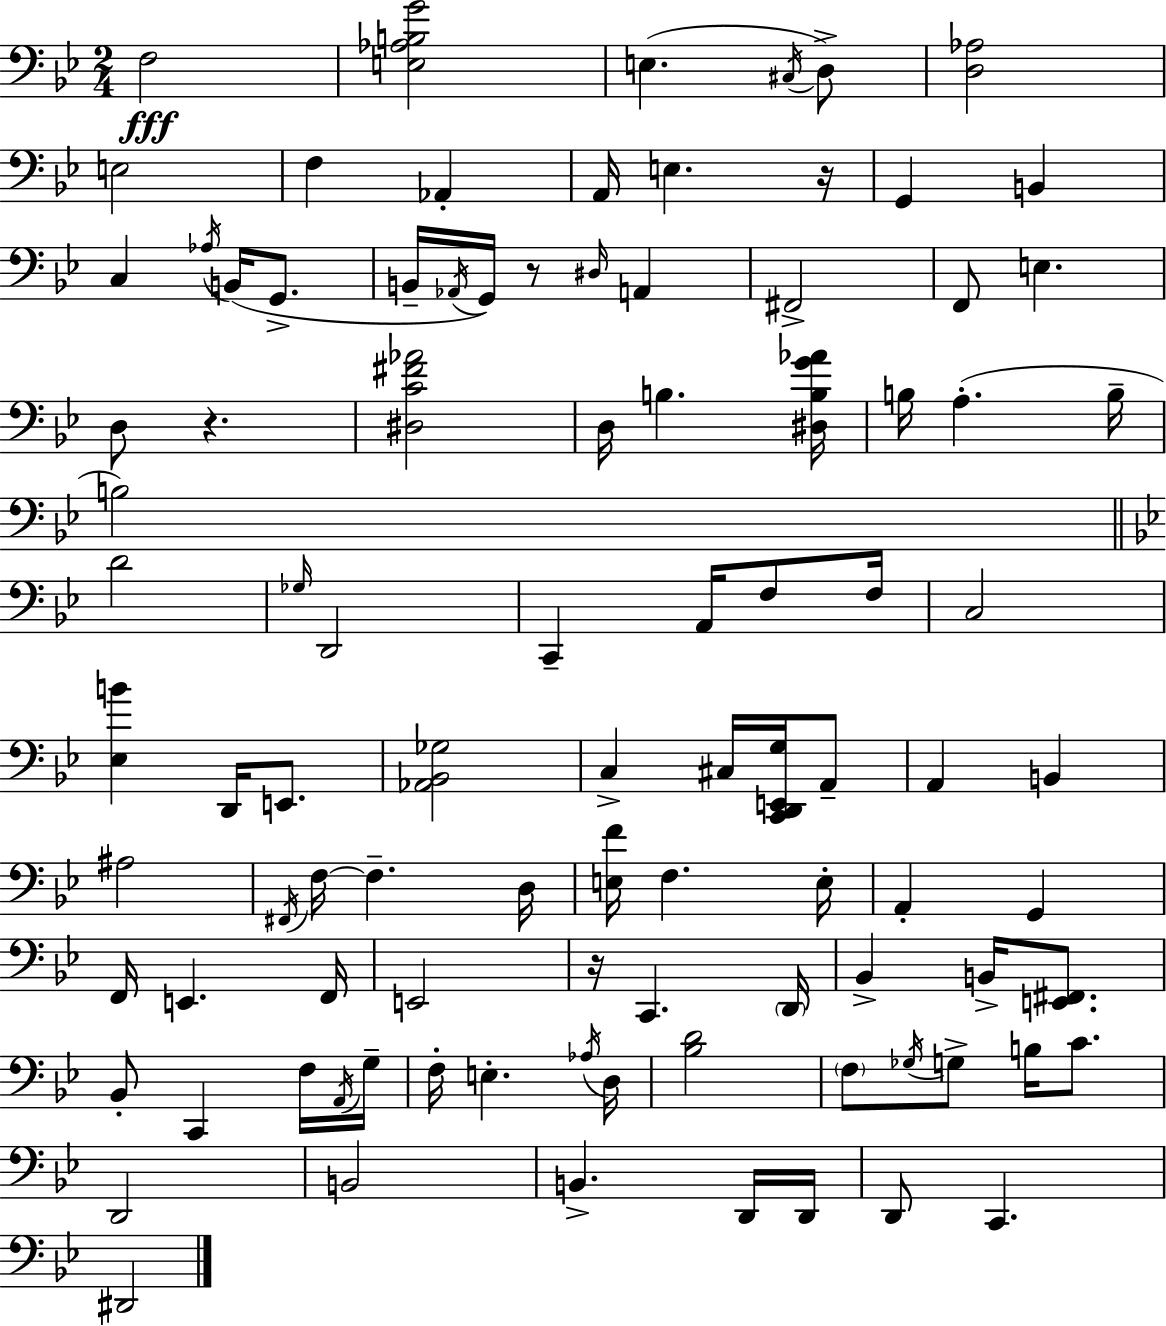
{
  \clef bass
  \numericTimeSignature
  \time 2/4
  \key g \minor
  f2\fff | <e aes b g'>2 | e4.( \acciaccatura { cis16 } d8->) | <d aes>2 | \break e2 | f4 aes,4-. | a,16 e4. r16 | g,4 b,4 | \break c4 \acciaccatura { aes16 }( b,16 g,8.-> | b,16-- \acciaccatura { aes,16 }) g,16 r8 \grace { dis16 } a,4 | fis,2-> | f,8 e4. | \break d8 r4. | <dis c' fis' aes'>2 | d16 b4. <dis b g' aes'>16 | b16 a4.-.( b16-- | \break b2) | \bar "||" \break \key bes \major d'2 | \grace { ges16 } d,2 | c,4-- a,16 f8 f16 | c2 | \break <ees b'>4 d,16 e,8. | <aes, bes, ges>2 | c4-> cis16 <c, d, e, g>16 a,8-- | a,4 b,4 | \break ais2 | \acciaccatura { fis,16 } f16~ f4.-- d16 | <e f'>16 f4. e16-. | a,4-. g,4 | \break f,16 e,4. f,16 | e,2 | r16 c,4. \parenthesize d,16 | bes,4-> b,16-> <e, fis,>8. | \break bes,8-. c,4 f16 \acciaccatura { a,16 } g16-- | f16-. e4.-. \acciaccatura { aes16 } d16 | <bes d'>2 | \parenthesize f8 \acciaccatura { ges16 } g8-> b16 c'8. | \break d,2 | b,2 | b,4.-> d,16 d,16 | d,8 c,4. | \break dis,2 | \bar "|."
}